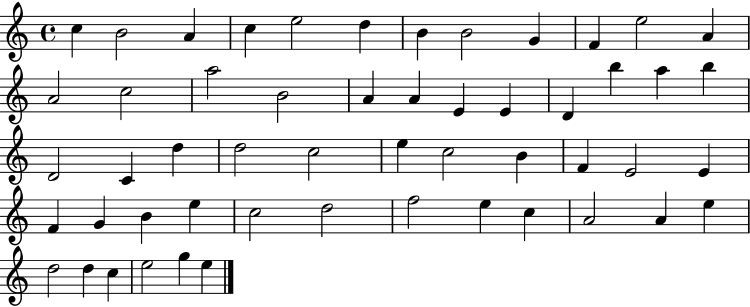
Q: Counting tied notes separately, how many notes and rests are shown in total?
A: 53